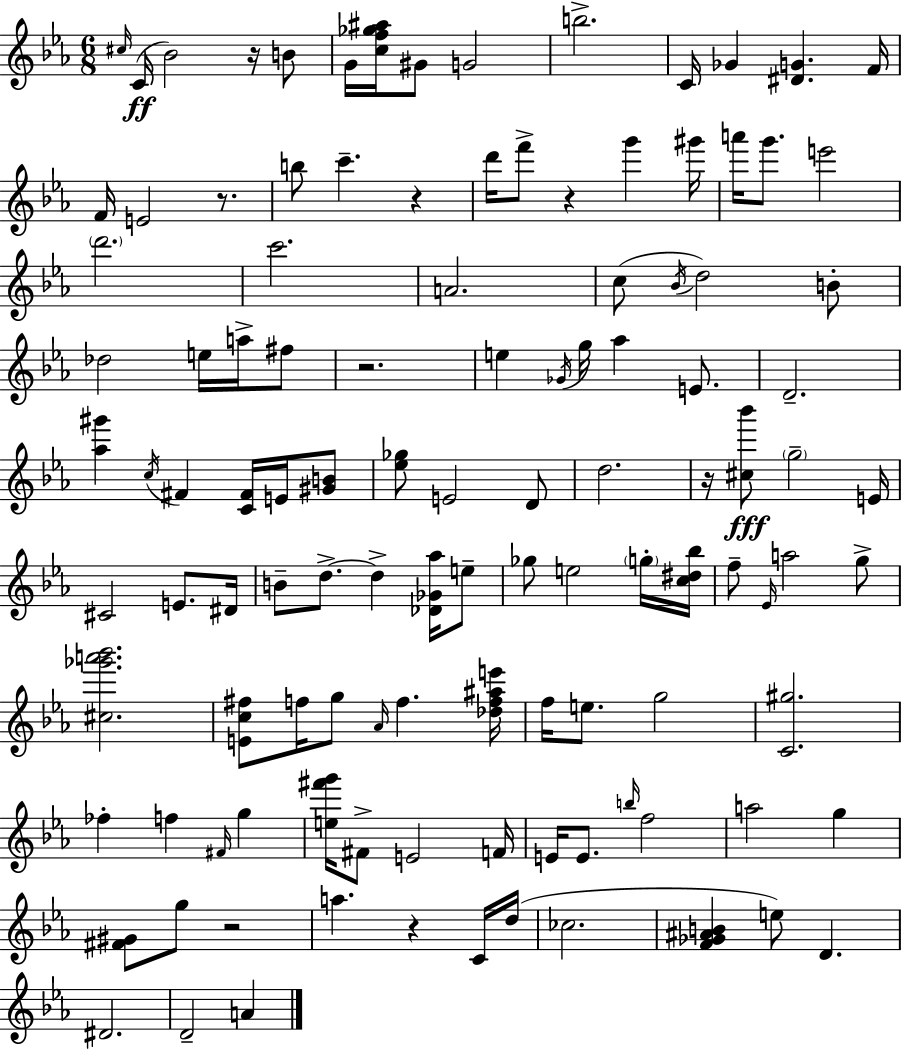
{C#5/s} C4/s Bb4/h R/s B4/e G4/s [C5,F5,Gb5,A#5]/s G#4/e G4/h B5/h. C4/s Gb4/q [D#4,G4]/q. F4/s F4/s E4/h R/e. B5/e C6/q. R/q D6/s F6/e R/q G6/q G#6/s A6/s G6/e. E6/h D6/h. C6/h. A4/h. C5/e {Bb4/s} D5/h B4/e Db5/h E5/s A5/s F#5/e R/h. E5/q {Gb4/s} G5/s Ab5/q E4/e. D4/h. [Ab5,G#6]/q {C5/s} F#4/q [C4,F#4]/s E4/s [G#4,B4]/e [Eb5,Gb5]/e E4/h D4/e D5/h. R/s [C#5,Bb6]/e G5/h E4/s C#4/h E4/e. D#4/s B4/e D5/e. D5/q [Db4,Gb4,Ab5]/s E5/e Gb5/e E5/h G5/s [C5,D#5,Bb5]/s F5/e {Eb4/s} A5/h G5/e [C#5,Gb6,A6,Bb6]/h. [E4,C5,F#5]/e F5/s G5/e {Ab4/s} F5/q. [Db5,F5,A#5,E6]/s F5/s E5/e. G5/h [C4,G#5]/h. Fb5/q F5/q {F#4/s} G5/q [E5,F#6,G6]/s F#4/e E4/h F4/s E4/s E4/e. {B5/s} F5/h A5/h G5/q [F#4,G#4]/e G5/e R/h A5/q. R/q C4/s D5/s Cb5/h. [F4,Gb4,A#4,B4]/q E5/e D4/q. D#4/h. D4/h A4/q